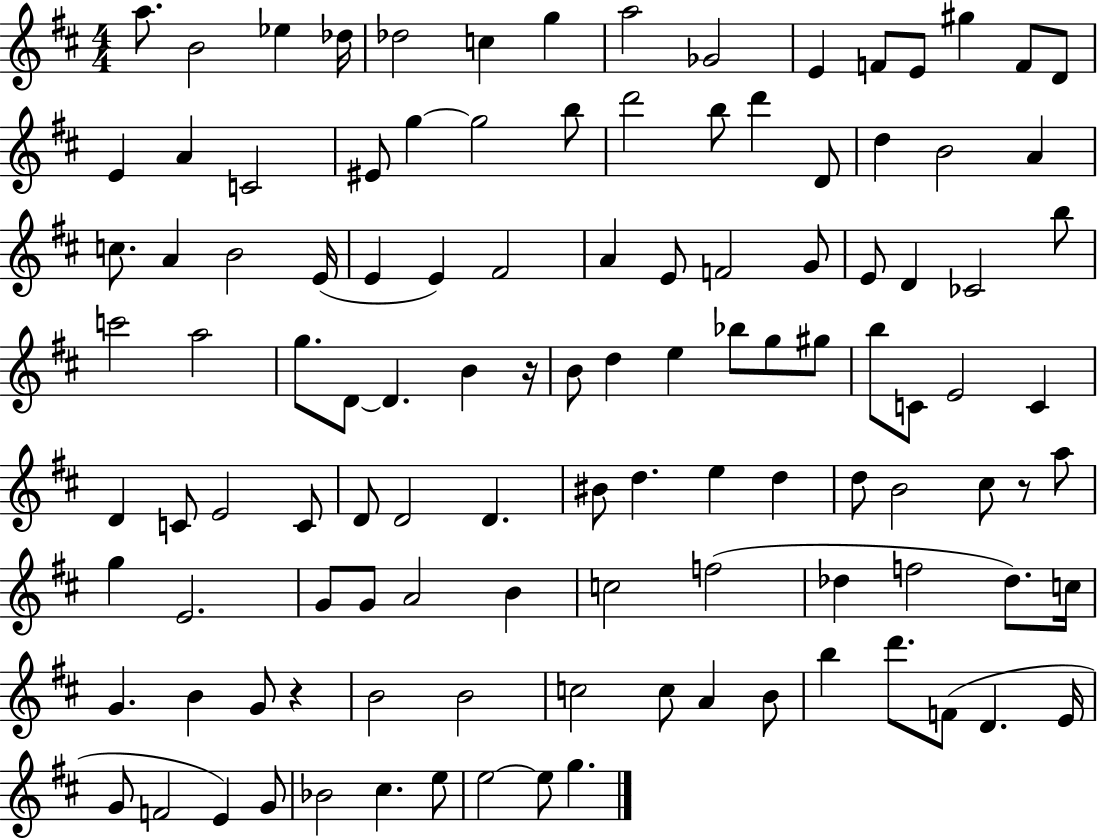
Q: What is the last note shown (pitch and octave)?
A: G5